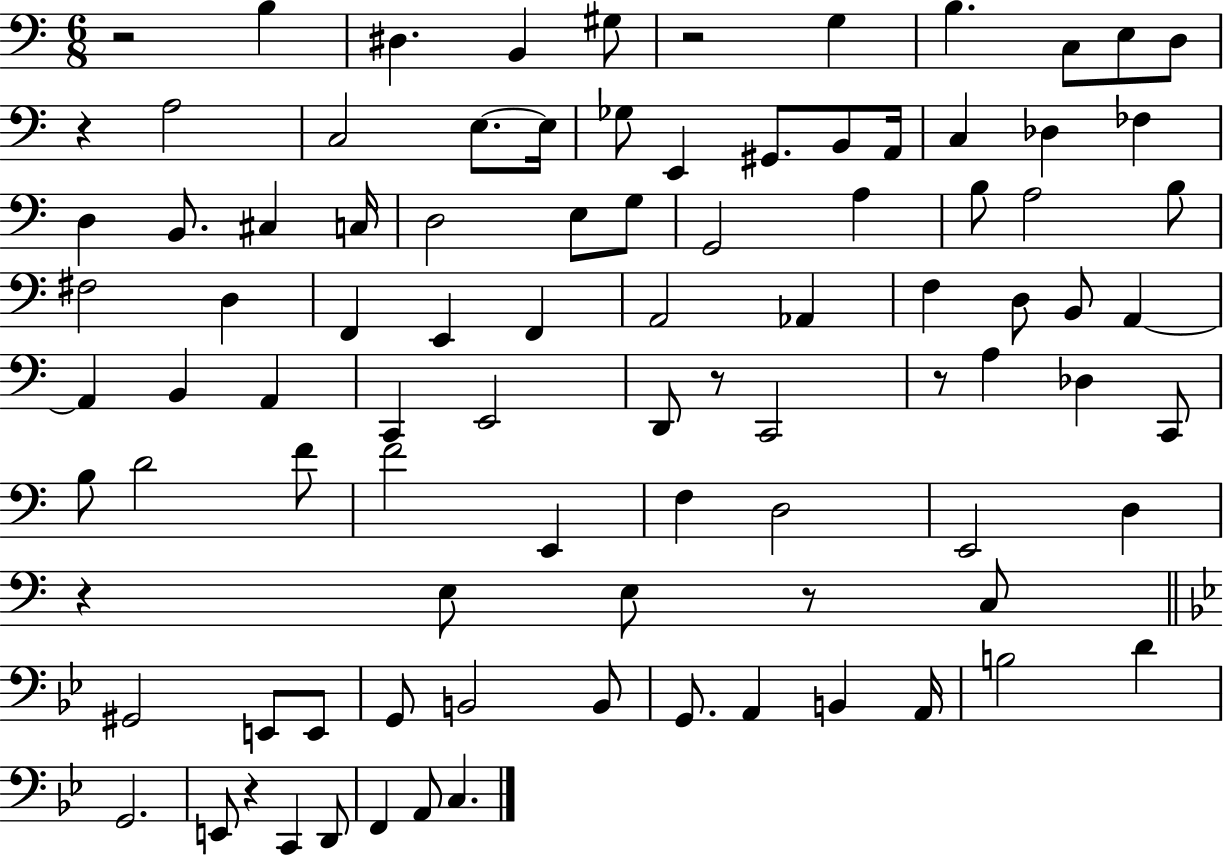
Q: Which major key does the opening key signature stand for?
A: C major